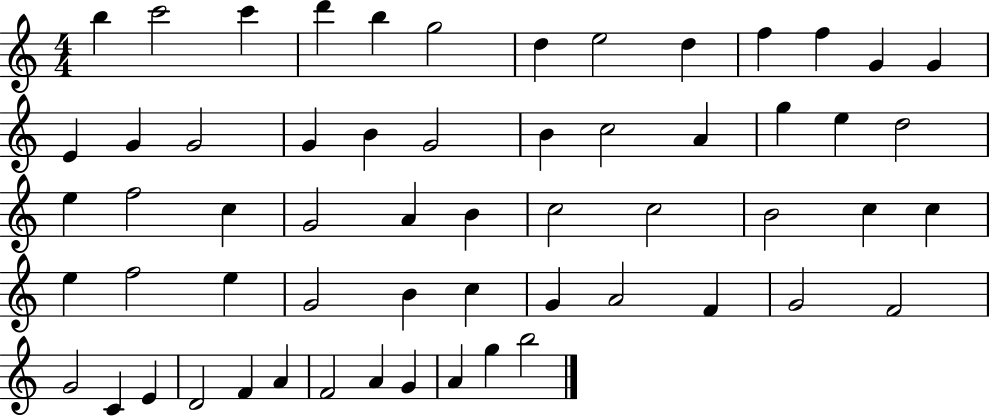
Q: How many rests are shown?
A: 0